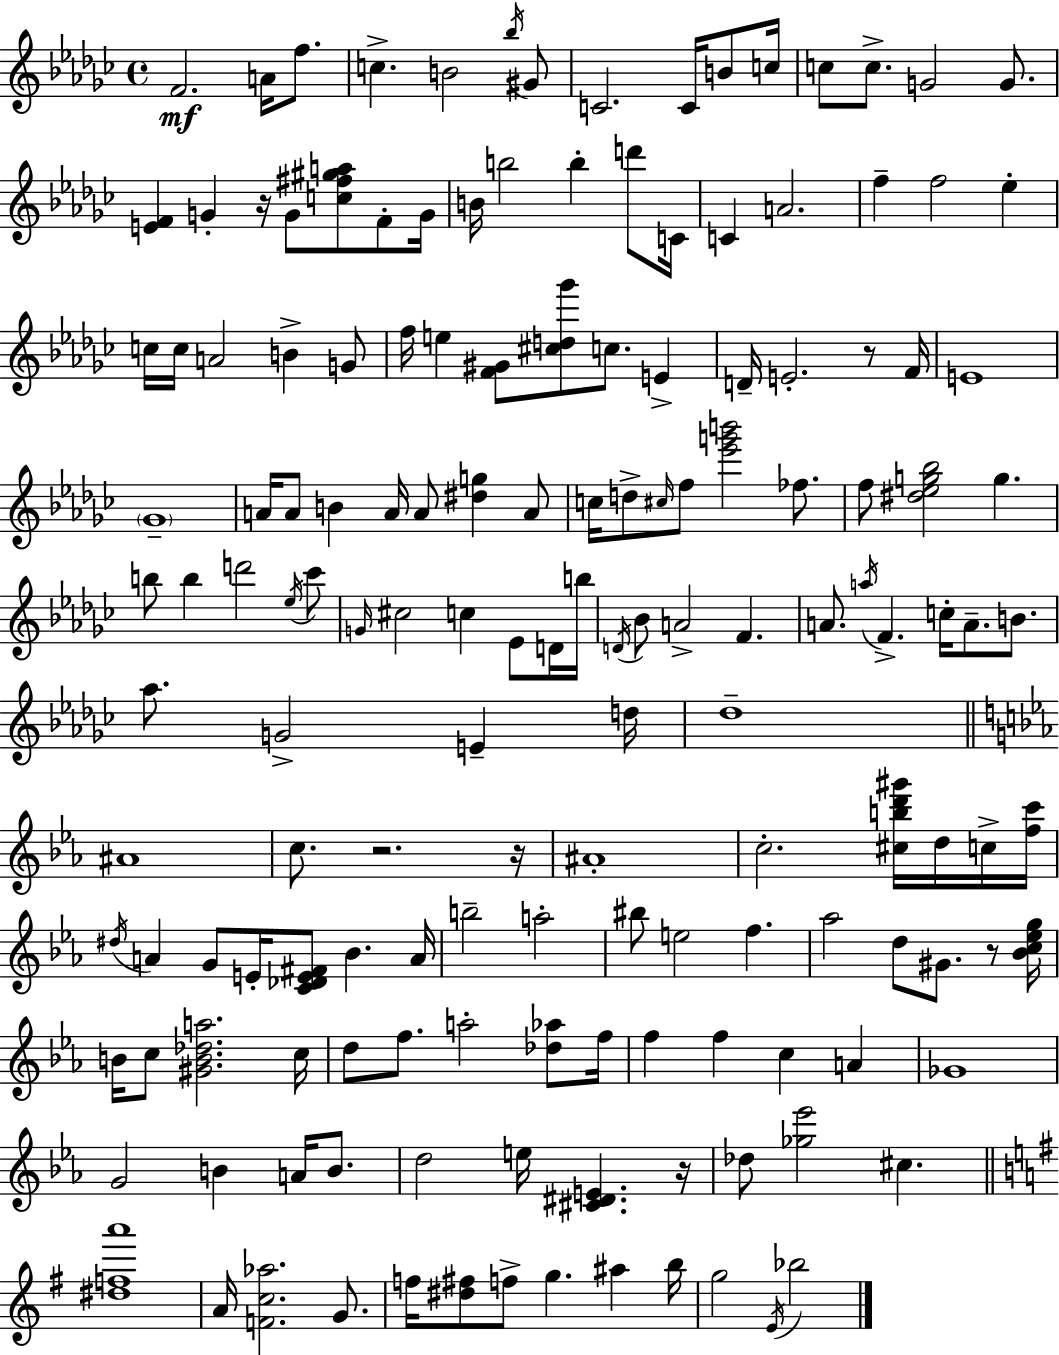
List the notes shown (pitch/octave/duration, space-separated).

F4/h. A4/s F5/e. C5/q. B4/h {Bb5/s} G#4/e C4/h. C4/s B4/e C5/s C5/e C5/e. G4/h G4/e. [E4,F4]/q G4/q R/s G4/e [C5,F#5,G#5,A5]/e F4/e G4/s B4/s B5/h B5/q D6/e C4/s C4/q A4/h. F5/q F5/h Eb5/q C5/s C5/s A4/h B4/q G4/e F5/s E5/q [F4,G#4]/e [C#5,D5,Gb6]/e C5/e. E4/q D4/s E4/h. R/e F4/s E4/w Gb4/w A4/s A4/e B4/q A4/s A4/e [D#5,G5]/q A4/e C5/s D5/e {C#5/s} F5/e [Eb6,G6,B6]/h Fb5/e. F5/e [D#5,Eb5,G5,Bb5]/h G5/q. B5/e B5/q D6/h {Eb5/s} Cb6/e {G4/s} C#5/h C5/q Eb4/e D4/s B5/s {D4/s} Bb4/e A4/h F4/q. A4/e. {A5/s} F4/q. C5/s A4/e. B4/e. Ab5/e. G4/h E4/q D5/s Db5/w A#4/w C5/e. R/h. R/s A#4/w C5/h. [C#5,B5,D6,G#6]/s D5/s C5/s [F5,C6]/s {D#5/s} A4/q G4/e E4/s [C4,Db4,E4,F#4]/e Bb4/q. A4/s B5/h A5/h B#5/e E5/h F5/q. Ab5/h D5/e G#4/e. R/e [Bb4,C5,Eb5,G5]/s B4/s C5/e [G#4,B4,Db5,A5]/h. C5/s D5/e F5/e. A5/h [Db5,Ab5]/e F5/s F5/q F5/q C5/q A4/q Gb4/w G4/h B4/q A4/s B4/e. D5/h E5/s [C#4,D#4,E4]/q. R/s Db5/e [Gb5,Eb6]/h C#5/q. [D#5,F5,A6]/w A4/s [F4,C5,Ab5]/h. G4/e. F5/s [D#5,F#5]/e F5/e G5/q. A#5/q B5/s G5/h {E4/s} Bb5/h